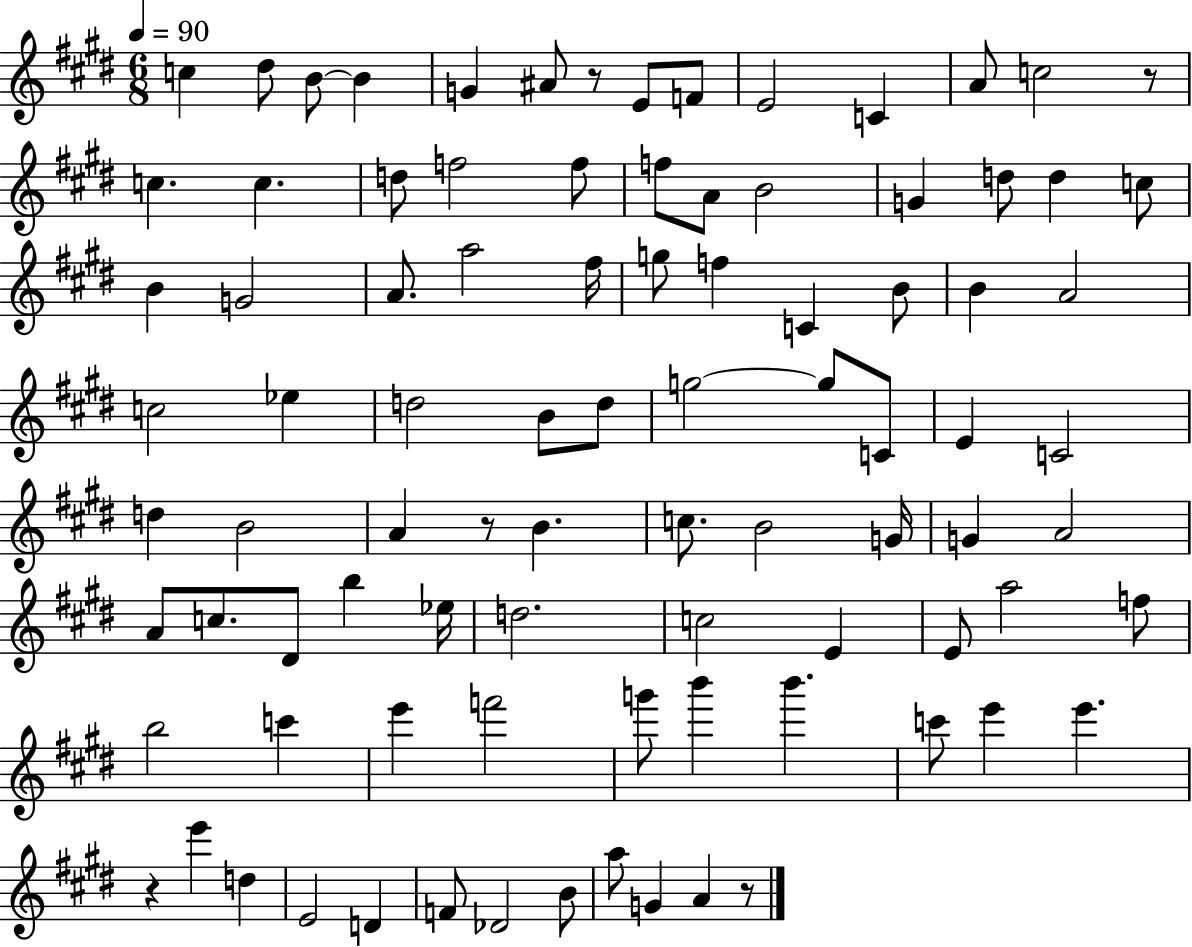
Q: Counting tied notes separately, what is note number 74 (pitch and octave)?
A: E6